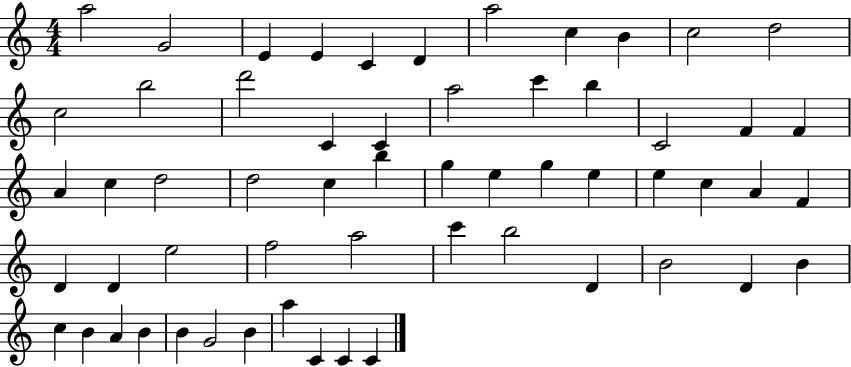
A5/h G4/h E4/q E4/q C4/q D4/q A5/h C5/q B4/q C5/h D5/h C5/h B5/h D6/h C4/q C4/q A5/h C6/q B5/q C4/h F4/q F4/q A4/q C5/q D5/h D5/h C5/q B5/q G5/q E5/q G5/q E5/q E5/q C5/q A4/q F4/q D4/q D4/q E5/h F5/h A5/h C6/q B5/h D4/q B4/h D4/q B4/q C5/q B4/q A4/q B4/q B4/q G4/h B4/q A5/q C4/q C4/q C4/q